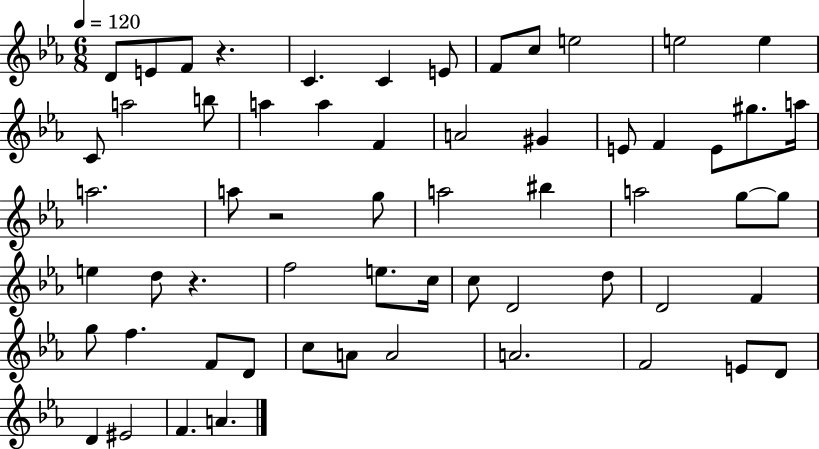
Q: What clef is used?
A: treble